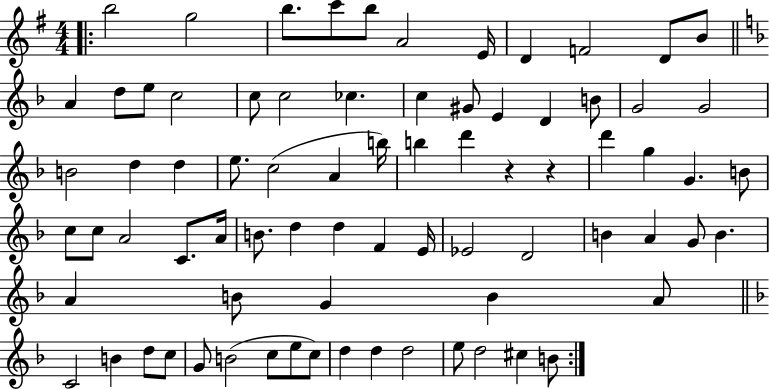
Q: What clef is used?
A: treble